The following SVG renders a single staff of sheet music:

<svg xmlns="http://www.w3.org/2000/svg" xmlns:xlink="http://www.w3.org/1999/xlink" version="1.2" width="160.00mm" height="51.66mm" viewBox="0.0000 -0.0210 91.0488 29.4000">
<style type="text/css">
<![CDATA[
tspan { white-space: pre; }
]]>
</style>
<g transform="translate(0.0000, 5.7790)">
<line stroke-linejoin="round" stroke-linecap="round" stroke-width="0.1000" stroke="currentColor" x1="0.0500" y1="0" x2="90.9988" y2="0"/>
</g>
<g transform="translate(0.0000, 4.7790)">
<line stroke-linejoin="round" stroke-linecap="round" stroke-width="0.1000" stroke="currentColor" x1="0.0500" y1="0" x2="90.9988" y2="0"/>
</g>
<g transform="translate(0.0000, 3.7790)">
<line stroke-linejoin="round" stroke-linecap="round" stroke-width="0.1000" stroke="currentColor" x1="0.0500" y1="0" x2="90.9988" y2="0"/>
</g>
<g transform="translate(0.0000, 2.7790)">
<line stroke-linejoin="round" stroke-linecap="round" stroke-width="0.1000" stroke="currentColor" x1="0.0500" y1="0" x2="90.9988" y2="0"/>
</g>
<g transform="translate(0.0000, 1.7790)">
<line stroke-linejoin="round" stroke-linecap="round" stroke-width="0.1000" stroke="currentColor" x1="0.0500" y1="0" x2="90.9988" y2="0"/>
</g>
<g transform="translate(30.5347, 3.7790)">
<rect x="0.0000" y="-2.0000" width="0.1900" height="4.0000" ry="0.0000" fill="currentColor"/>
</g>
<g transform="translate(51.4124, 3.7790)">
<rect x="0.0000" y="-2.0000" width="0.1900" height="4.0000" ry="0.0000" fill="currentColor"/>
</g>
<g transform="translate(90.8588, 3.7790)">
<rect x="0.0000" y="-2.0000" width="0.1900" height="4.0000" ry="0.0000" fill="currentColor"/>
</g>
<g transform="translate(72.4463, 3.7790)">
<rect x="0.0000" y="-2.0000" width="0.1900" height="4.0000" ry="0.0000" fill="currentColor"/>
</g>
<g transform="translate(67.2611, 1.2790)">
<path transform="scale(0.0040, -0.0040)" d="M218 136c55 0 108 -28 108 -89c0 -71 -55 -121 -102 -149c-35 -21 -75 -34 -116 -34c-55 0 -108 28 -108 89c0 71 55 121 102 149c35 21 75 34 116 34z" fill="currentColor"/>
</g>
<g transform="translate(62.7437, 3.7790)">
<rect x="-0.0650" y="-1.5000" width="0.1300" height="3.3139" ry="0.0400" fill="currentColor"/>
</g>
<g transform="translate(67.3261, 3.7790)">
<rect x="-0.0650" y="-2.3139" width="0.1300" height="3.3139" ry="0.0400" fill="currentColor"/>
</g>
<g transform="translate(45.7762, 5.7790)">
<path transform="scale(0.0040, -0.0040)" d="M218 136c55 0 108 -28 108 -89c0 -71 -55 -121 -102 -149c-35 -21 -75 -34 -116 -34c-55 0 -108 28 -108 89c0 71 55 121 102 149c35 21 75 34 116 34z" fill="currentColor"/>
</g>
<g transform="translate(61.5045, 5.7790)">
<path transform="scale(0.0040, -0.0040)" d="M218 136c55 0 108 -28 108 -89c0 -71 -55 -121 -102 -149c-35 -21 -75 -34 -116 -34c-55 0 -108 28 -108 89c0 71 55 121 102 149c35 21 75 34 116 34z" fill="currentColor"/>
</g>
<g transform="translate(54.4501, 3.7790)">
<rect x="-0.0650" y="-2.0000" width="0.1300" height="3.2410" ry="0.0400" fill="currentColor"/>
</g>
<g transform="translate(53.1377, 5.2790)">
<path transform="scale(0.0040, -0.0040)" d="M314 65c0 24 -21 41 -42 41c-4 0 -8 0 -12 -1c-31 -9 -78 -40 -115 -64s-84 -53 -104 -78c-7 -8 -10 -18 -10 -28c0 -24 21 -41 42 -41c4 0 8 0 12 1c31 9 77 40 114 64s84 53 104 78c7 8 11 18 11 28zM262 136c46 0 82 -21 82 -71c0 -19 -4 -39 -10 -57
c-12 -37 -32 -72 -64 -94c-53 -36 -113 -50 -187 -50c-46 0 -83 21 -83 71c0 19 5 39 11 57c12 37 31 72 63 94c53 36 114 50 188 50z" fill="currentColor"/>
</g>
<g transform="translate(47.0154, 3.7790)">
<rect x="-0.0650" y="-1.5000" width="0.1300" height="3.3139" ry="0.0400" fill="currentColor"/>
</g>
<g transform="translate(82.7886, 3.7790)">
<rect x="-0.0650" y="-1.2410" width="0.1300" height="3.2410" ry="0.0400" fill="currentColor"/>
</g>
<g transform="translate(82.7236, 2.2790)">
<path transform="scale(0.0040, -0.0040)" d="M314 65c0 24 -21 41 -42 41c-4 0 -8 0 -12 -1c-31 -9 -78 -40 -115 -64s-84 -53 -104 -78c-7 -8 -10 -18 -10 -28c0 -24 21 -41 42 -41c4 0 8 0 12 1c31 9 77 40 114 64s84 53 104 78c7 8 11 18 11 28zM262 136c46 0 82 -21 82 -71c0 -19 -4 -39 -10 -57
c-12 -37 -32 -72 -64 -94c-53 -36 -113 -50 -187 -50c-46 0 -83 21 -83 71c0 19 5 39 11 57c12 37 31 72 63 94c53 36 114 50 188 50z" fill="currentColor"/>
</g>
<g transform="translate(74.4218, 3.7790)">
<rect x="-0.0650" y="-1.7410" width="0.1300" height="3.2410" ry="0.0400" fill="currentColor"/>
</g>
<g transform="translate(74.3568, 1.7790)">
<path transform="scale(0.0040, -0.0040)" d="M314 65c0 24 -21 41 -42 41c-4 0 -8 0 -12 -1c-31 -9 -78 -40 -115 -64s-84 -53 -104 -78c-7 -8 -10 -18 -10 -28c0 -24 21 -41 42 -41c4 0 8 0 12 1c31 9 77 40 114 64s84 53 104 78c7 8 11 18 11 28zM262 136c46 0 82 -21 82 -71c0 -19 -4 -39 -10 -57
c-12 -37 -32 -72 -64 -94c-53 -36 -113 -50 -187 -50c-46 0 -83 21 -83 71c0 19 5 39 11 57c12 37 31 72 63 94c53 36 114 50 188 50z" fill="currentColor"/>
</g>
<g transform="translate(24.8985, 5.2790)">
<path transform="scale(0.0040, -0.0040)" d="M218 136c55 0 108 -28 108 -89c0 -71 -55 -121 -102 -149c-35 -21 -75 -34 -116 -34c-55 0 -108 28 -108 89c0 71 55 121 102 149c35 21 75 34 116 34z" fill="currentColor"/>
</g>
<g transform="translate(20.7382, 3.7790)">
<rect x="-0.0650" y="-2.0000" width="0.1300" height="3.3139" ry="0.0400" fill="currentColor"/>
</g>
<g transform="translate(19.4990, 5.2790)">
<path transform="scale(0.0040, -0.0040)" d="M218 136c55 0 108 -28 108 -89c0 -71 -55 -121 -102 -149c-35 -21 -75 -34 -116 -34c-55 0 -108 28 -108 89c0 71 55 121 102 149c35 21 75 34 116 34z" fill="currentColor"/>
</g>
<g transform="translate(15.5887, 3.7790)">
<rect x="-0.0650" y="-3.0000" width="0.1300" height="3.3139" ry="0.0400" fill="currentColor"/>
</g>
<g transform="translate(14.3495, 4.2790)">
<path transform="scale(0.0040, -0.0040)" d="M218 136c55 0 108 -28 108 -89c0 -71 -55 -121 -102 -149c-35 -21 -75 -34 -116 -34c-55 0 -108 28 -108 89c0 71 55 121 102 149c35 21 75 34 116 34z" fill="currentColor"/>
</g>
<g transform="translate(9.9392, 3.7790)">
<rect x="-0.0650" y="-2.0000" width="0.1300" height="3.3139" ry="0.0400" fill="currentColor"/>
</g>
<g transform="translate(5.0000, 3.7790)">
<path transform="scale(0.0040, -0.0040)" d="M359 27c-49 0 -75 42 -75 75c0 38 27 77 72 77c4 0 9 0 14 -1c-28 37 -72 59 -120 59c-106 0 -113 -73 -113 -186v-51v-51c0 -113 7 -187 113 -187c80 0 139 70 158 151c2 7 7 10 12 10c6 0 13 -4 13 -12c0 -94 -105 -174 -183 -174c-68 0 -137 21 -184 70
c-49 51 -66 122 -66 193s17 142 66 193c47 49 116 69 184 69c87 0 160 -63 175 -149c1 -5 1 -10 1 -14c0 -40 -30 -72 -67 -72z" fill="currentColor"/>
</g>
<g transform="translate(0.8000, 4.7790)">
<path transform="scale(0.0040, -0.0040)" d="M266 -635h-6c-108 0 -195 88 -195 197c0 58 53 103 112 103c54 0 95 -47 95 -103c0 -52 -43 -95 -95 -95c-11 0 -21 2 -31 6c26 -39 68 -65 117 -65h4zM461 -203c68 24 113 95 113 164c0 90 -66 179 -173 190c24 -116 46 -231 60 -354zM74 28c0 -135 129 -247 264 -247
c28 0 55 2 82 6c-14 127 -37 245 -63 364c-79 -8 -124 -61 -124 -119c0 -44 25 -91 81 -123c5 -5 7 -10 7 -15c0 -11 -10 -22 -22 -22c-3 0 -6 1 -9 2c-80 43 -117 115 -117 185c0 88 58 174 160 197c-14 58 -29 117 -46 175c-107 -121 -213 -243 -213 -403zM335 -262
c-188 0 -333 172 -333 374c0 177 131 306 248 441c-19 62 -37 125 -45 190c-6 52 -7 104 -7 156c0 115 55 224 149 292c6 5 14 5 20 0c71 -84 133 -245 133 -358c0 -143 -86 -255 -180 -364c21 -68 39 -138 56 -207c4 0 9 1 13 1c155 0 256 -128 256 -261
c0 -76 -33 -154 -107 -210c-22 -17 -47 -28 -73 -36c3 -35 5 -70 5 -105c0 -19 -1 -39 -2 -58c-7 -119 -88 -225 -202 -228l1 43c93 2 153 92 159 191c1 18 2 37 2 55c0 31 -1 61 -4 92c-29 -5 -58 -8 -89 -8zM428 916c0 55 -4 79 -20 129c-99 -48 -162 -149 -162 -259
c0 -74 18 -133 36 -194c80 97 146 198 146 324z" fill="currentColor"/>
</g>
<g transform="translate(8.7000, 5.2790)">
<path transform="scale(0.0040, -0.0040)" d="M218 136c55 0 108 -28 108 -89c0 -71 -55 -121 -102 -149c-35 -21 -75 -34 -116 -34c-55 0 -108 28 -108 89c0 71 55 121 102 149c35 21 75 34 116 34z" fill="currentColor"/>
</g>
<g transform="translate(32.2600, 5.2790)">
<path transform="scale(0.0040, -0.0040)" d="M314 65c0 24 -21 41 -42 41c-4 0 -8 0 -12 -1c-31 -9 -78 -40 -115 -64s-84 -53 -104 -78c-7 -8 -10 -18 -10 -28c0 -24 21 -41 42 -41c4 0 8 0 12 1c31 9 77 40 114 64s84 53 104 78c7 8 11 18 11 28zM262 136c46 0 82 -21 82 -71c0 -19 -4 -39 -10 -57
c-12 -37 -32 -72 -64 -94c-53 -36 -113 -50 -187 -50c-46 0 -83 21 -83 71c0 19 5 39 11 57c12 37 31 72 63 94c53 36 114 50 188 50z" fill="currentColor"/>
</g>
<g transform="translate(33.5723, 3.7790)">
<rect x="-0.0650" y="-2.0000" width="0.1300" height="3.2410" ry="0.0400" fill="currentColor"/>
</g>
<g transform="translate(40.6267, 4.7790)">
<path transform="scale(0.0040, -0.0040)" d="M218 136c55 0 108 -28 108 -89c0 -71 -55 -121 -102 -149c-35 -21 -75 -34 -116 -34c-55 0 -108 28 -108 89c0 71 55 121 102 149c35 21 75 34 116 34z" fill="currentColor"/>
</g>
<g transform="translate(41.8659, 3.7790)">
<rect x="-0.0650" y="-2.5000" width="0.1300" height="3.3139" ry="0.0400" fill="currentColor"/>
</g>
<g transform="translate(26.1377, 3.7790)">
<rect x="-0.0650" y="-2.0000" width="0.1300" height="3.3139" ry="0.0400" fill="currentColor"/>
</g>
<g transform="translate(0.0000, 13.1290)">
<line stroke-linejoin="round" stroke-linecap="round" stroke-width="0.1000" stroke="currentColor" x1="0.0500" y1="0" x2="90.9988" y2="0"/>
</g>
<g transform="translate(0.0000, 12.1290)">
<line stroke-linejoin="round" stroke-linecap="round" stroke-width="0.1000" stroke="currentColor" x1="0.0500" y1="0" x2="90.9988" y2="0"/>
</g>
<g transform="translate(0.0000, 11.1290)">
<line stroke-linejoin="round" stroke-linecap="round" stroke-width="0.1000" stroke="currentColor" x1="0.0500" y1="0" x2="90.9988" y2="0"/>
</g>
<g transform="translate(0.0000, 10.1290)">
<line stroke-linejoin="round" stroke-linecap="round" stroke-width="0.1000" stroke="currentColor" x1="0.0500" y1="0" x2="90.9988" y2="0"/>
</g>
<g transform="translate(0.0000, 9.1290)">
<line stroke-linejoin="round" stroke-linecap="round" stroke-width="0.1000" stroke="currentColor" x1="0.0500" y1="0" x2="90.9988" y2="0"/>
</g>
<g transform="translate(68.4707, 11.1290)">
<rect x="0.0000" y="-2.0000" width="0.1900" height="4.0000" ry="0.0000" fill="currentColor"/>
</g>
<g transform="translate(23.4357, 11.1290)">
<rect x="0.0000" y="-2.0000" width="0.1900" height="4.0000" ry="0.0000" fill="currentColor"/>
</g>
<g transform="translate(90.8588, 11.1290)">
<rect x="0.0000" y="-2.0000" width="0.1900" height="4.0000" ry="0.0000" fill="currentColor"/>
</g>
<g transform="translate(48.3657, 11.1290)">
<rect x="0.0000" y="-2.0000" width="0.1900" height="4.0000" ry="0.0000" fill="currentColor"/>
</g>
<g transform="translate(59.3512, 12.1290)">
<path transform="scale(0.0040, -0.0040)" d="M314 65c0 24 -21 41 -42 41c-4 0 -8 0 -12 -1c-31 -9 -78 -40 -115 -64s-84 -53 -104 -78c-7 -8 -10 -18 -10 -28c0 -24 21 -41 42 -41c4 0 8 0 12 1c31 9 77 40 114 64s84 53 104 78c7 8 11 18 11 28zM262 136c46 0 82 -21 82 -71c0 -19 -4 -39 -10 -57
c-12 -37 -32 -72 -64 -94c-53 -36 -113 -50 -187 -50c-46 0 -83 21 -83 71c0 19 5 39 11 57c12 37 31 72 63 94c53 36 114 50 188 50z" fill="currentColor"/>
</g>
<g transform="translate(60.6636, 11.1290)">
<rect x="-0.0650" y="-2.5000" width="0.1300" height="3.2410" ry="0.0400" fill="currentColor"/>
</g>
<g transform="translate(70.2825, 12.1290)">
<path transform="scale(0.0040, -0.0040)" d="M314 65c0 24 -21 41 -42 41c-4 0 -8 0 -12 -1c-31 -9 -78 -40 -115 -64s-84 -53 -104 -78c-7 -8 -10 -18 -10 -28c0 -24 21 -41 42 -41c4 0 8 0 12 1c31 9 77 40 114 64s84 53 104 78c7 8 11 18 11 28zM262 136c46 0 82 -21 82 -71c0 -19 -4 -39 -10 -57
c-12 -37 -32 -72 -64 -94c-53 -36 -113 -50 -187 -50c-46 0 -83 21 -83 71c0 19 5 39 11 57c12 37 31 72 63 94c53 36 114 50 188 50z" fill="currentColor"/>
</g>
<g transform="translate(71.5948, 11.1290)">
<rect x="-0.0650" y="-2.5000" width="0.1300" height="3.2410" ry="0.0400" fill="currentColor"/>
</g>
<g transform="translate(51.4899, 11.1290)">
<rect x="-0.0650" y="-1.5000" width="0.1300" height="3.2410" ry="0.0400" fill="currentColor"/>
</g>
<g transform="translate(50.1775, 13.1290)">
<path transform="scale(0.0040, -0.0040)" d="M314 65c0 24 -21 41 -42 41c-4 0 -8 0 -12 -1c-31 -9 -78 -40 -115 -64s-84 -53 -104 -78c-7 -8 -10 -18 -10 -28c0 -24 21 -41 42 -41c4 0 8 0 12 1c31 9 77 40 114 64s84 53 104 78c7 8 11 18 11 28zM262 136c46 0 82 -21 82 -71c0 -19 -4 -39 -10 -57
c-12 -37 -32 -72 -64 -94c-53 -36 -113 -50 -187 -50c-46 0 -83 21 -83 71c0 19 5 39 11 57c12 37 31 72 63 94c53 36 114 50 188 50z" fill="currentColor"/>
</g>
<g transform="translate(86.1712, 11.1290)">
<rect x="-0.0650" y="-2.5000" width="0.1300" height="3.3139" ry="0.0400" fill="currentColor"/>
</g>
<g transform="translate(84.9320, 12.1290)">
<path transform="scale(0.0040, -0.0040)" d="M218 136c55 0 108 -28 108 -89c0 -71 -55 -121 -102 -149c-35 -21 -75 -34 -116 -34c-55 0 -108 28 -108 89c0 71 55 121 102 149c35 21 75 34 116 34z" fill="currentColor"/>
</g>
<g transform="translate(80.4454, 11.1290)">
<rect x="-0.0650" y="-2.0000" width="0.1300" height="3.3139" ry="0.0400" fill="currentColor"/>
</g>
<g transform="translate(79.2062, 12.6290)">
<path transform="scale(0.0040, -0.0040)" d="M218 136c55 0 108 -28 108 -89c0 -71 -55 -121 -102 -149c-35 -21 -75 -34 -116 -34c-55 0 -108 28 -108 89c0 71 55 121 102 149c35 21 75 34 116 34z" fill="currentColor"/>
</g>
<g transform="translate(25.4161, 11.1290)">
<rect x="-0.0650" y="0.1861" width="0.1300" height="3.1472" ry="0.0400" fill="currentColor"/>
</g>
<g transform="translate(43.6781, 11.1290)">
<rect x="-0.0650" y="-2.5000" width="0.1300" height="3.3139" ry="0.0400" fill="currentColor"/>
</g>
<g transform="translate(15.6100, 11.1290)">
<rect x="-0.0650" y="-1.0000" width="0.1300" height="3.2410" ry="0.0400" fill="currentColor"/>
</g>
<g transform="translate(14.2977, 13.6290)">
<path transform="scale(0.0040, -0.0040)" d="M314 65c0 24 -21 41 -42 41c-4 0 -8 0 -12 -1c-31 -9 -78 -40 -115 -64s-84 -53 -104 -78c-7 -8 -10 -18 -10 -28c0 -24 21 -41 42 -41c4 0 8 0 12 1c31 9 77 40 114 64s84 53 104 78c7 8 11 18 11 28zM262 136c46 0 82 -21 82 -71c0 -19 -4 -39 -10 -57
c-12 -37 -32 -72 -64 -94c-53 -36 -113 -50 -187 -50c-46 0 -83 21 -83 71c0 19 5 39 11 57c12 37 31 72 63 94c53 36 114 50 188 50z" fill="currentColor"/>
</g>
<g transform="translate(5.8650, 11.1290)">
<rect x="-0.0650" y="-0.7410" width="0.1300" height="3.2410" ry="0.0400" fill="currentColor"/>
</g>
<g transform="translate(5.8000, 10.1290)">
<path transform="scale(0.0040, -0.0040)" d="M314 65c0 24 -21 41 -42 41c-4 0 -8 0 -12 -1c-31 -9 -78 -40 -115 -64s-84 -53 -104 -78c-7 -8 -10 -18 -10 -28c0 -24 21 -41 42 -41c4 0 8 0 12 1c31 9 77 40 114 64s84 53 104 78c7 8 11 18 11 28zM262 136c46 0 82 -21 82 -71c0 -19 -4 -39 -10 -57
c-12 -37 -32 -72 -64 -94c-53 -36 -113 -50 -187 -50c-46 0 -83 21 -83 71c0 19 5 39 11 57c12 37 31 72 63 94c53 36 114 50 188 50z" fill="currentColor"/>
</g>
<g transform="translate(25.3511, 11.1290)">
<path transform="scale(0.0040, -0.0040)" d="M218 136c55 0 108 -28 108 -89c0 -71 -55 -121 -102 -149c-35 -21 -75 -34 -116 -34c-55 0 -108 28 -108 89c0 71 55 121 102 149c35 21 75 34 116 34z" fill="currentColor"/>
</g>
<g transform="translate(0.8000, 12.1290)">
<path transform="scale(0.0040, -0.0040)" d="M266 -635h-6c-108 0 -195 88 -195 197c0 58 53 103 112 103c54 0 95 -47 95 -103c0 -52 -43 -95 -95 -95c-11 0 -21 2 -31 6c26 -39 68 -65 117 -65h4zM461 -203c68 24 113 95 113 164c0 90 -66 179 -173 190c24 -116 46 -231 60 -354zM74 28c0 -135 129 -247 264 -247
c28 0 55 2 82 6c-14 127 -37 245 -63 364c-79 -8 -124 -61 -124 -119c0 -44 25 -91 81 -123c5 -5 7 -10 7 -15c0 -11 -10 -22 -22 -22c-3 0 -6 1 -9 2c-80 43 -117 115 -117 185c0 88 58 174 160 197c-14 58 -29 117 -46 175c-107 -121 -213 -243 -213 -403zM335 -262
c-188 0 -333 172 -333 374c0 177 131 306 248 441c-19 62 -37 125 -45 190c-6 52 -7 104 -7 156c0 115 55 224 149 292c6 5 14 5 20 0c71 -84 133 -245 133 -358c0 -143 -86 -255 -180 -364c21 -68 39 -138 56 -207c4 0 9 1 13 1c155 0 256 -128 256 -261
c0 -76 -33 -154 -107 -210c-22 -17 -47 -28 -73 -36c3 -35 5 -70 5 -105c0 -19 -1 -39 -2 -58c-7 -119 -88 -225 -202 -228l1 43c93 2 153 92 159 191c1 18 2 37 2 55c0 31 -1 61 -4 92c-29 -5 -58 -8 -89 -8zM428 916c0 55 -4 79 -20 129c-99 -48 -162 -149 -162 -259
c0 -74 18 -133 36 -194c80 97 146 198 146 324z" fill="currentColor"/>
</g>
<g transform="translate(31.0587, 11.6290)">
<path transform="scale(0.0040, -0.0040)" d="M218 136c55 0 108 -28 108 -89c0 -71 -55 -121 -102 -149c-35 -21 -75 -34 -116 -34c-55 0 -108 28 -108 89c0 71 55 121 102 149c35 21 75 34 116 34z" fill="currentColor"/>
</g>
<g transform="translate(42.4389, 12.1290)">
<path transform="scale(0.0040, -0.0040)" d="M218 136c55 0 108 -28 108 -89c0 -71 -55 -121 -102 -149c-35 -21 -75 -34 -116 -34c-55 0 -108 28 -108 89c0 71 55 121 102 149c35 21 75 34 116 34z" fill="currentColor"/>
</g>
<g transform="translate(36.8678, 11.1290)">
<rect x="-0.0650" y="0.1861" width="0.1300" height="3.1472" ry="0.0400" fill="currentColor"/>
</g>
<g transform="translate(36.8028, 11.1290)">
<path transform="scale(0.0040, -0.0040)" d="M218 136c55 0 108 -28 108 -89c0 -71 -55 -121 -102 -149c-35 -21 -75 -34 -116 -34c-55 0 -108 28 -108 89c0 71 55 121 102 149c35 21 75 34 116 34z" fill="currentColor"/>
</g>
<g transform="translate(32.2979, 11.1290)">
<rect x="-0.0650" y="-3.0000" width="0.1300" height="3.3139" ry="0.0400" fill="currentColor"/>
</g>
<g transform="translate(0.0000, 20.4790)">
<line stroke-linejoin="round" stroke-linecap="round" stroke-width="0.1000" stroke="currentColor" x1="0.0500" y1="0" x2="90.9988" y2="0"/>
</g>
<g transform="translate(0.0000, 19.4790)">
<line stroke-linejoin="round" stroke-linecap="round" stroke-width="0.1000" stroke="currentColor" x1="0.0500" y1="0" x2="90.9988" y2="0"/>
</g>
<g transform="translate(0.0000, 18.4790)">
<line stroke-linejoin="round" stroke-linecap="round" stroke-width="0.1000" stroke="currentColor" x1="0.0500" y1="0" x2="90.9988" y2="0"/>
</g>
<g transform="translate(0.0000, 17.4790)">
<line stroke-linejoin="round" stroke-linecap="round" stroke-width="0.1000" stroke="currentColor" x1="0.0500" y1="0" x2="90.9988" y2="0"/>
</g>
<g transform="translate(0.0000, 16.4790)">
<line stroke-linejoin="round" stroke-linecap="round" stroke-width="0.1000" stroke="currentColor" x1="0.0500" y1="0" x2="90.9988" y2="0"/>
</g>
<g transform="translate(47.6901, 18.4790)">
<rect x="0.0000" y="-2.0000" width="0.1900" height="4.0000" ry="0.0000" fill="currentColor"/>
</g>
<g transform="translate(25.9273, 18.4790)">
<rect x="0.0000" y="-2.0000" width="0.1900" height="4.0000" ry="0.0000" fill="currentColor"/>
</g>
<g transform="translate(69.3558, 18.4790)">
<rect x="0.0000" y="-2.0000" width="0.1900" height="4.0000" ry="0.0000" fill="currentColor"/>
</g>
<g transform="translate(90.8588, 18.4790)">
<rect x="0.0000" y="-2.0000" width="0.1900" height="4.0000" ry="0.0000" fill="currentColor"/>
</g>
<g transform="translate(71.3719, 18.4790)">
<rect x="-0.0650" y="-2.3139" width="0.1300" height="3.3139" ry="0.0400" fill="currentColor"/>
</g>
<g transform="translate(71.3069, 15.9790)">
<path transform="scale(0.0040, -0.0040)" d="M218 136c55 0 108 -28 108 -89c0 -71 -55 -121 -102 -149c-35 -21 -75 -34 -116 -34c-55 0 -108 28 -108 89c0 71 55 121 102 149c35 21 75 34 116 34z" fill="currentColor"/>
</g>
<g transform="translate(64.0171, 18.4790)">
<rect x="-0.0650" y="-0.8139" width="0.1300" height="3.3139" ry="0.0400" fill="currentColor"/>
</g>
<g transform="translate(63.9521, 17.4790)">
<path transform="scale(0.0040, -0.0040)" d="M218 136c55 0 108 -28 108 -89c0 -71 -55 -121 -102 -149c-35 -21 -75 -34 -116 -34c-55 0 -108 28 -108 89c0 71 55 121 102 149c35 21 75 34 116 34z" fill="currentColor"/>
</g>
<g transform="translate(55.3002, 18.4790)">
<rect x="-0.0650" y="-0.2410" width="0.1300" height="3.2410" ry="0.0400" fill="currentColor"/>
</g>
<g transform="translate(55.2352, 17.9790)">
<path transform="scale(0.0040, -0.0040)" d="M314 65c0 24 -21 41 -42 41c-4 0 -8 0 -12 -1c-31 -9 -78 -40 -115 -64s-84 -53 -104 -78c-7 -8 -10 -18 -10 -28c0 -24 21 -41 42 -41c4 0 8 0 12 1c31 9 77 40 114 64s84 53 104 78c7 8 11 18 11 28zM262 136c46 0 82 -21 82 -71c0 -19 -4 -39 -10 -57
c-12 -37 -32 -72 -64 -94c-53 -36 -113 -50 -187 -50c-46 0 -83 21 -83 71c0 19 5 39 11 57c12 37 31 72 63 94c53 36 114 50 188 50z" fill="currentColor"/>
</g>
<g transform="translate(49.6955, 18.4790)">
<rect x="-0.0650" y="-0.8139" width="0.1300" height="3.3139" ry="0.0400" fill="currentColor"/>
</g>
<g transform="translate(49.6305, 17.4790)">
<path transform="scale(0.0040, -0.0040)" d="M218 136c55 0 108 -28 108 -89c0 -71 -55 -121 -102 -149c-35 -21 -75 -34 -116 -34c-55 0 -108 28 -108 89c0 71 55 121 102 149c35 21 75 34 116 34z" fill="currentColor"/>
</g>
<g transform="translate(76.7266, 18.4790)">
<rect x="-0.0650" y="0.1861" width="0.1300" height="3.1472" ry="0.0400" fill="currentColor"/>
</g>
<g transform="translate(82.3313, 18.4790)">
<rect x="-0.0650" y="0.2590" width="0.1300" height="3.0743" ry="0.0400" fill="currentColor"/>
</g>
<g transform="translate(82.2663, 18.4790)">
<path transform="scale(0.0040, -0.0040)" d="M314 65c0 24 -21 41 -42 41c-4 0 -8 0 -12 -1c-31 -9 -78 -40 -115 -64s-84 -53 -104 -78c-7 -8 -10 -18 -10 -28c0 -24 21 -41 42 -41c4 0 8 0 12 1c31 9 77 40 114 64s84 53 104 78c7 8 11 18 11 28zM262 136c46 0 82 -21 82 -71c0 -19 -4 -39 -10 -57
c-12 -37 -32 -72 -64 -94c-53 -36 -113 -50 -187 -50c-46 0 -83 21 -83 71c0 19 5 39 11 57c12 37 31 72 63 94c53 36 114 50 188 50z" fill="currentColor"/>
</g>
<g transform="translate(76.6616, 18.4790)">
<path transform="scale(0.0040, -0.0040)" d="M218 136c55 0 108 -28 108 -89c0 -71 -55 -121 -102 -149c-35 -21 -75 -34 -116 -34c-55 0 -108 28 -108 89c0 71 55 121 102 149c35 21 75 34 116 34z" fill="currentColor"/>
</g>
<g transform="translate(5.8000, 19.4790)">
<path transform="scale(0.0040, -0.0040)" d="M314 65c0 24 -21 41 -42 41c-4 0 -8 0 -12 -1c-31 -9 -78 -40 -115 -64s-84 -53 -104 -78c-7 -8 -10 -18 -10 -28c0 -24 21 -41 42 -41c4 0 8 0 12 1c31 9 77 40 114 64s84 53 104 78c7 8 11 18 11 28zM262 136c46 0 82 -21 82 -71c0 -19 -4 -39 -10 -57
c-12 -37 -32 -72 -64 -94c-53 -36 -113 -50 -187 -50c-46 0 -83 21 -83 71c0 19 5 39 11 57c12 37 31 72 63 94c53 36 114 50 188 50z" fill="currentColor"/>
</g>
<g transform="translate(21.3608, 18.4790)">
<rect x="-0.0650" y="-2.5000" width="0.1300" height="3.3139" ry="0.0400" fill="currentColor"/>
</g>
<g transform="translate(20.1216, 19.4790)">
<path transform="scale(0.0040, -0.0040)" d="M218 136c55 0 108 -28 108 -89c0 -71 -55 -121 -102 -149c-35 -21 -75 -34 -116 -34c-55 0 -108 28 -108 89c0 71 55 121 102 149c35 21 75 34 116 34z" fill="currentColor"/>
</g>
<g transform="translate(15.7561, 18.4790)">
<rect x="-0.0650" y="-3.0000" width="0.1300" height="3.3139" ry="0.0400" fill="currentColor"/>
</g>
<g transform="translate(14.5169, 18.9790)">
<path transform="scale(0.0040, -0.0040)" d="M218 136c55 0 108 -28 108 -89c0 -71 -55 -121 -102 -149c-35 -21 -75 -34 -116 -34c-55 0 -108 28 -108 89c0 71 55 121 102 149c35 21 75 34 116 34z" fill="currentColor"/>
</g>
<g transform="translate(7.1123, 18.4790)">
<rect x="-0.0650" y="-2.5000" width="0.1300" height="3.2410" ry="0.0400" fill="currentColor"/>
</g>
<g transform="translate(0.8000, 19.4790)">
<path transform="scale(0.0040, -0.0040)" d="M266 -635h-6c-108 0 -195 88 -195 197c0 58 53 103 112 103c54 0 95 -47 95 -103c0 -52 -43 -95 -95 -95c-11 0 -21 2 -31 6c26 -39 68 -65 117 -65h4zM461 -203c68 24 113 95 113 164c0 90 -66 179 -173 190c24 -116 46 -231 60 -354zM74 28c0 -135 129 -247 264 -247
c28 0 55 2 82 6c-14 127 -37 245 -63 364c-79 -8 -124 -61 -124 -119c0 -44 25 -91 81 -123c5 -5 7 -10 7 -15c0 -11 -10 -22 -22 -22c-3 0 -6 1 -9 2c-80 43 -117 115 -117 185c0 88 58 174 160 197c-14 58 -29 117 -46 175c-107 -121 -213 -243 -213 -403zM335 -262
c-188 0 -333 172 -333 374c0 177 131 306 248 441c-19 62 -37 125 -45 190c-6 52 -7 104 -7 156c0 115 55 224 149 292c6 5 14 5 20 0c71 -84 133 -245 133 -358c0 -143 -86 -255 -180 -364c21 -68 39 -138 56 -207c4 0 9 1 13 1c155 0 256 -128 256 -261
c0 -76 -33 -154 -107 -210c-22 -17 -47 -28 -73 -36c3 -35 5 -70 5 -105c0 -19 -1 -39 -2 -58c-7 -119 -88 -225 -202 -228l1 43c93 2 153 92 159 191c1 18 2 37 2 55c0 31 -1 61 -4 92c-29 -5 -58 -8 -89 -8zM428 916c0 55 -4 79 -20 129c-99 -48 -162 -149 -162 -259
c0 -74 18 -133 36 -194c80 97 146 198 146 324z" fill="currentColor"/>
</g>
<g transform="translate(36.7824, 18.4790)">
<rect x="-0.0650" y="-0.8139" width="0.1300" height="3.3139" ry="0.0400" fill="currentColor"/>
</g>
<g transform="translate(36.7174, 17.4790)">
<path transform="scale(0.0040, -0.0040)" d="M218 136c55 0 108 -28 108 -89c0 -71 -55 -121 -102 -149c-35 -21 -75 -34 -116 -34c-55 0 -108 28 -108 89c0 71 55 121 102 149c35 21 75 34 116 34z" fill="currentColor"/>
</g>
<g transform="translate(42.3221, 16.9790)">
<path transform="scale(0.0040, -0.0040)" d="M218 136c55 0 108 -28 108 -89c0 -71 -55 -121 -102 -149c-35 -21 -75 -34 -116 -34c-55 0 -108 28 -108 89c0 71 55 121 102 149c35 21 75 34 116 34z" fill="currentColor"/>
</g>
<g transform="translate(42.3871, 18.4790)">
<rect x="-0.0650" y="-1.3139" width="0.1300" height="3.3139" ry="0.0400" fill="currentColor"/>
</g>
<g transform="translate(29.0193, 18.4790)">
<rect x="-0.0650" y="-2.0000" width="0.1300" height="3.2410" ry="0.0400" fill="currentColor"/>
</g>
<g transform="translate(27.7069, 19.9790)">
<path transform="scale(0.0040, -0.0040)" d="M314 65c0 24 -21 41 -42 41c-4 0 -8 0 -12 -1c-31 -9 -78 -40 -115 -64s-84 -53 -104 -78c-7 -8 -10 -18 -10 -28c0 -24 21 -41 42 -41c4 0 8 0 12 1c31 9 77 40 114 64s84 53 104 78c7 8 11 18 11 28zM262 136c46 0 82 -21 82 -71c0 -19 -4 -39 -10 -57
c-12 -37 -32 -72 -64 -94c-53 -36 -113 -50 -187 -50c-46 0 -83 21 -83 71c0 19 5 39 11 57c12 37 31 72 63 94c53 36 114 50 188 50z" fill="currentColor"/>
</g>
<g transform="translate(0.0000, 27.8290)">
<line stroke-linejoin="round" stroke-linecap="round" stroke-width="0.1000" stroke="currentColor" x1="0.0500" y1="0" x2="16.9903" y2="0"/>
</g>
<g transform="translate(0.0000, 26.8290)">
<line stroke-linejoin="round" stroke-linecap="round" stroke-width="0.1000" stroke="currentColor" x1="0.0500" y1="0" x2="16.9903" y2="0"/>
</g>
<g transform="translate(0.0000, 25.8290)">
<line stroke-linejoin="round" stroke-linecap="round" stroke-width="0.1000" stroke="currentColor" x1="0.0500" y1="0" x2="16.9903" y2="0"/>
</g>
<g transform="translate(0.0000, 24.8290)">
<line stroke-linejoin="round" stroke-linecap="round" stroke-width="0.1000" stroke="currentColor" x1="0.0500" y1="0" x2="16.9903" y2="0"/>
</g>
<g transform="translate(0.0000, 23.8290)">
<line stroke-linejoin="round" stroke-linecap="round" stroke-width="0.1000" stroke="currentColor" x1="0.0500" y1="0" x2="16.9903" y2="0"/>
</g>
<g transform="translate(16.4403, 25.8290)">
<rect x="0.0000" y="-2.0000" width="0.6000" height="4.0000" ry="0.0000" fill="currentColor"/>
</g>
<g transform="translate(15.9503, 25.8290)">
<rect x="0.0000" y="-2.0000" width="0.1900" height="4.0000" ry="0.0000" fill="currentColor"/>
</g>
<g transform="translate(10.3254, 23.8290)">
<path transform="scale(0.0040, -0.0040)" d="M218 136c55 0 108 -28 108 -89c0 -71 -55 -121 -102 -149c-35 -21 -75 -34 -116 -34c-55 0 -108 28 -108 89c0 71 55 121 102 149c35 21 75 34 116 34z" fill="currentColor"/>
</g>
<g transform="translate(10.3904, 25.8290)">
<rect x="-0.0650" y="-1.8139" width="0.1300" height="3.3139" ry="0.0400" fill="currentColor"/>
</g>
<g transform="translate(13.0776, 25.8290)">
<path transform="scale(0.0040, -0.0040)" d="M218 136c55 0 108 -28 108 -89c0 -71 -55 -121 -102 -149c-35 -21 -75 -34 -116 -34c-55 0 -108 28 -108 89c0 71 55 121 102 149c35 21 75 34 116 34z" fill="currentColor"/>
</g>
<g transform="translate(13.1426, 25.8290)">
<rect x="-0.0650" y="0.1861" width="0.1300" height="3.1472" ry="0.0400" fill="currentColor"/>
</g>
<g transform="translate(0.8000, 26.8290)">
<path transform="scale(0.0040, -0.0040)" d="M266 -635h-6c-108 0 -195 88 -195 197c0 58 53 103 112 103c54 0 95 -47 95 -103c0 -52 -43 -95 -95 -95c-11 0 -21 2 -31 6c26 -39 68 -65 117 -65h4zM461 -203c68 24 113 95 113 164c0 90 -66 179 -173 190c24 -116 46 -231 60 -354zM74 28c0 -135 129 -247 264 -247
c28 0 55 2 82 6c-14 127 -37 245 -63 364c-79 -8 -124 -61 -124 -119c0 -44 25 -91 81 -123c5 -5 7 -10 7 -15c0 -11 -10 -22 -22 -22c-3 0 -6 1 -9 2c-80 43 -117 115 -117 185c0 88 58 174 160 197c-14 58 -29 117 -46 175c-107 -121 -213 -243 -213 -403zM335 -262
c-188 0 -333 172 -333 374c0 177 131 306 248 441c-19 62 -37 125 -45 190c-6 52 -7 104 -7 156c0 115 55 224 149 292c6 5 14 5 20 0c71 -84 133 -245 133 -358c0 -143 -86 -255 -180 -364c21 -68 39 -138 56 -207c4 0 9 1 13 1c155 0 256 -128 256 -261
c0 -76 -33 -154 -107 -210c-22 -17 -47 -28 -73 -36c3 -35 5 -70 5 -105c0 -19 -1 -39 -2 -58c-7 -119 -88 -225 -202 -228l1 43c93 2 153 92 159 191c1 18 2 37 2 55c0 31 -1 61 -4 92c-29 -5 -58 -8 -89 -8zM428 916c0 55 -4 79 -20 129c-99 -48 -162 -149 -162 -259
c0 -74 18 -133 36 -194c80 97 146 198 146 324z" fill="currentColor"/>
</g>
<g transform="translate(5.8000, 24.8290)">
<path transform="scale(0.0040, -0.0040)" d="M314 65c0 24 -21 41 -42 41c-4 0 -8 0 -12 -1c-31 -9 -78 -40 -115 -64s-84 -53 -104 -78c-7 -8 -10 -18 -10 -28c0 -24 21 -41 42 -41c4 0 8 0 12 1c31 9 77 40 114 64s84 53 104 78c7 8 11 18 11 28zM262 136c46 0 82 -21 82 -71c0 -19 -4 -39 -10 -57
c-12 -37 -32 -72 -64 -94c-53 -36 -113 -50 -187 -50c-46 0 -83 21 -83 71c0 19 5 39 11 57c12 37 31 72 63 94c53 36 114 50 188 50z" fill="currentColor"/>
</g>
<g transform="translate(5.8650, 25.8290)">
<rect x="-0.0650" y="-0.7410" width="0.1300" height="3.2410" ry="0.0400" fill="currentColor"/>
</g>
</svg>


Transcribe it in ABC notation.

X:1
T:
M:C
L:1/8
K:C
F2 A2 F2 F2 | F4 G2 E2 | F4 E2 g2 | f4 e4 |
d4 D4 | B2 A2 B2 G2 | E4 G4 | G4 F2 G2 |
G4 A2 G2 | F4 d2 e2 | d2 c4 d2 | g2 B2 B4 |
d4 f2 B2 |]